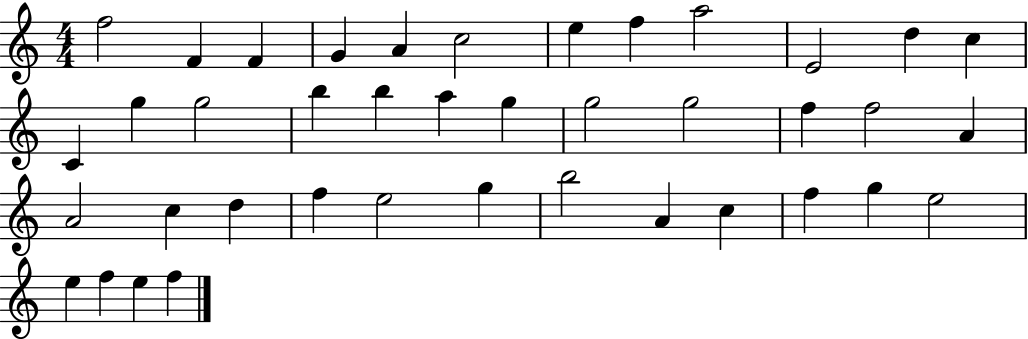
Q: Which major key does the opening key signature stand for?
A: C major